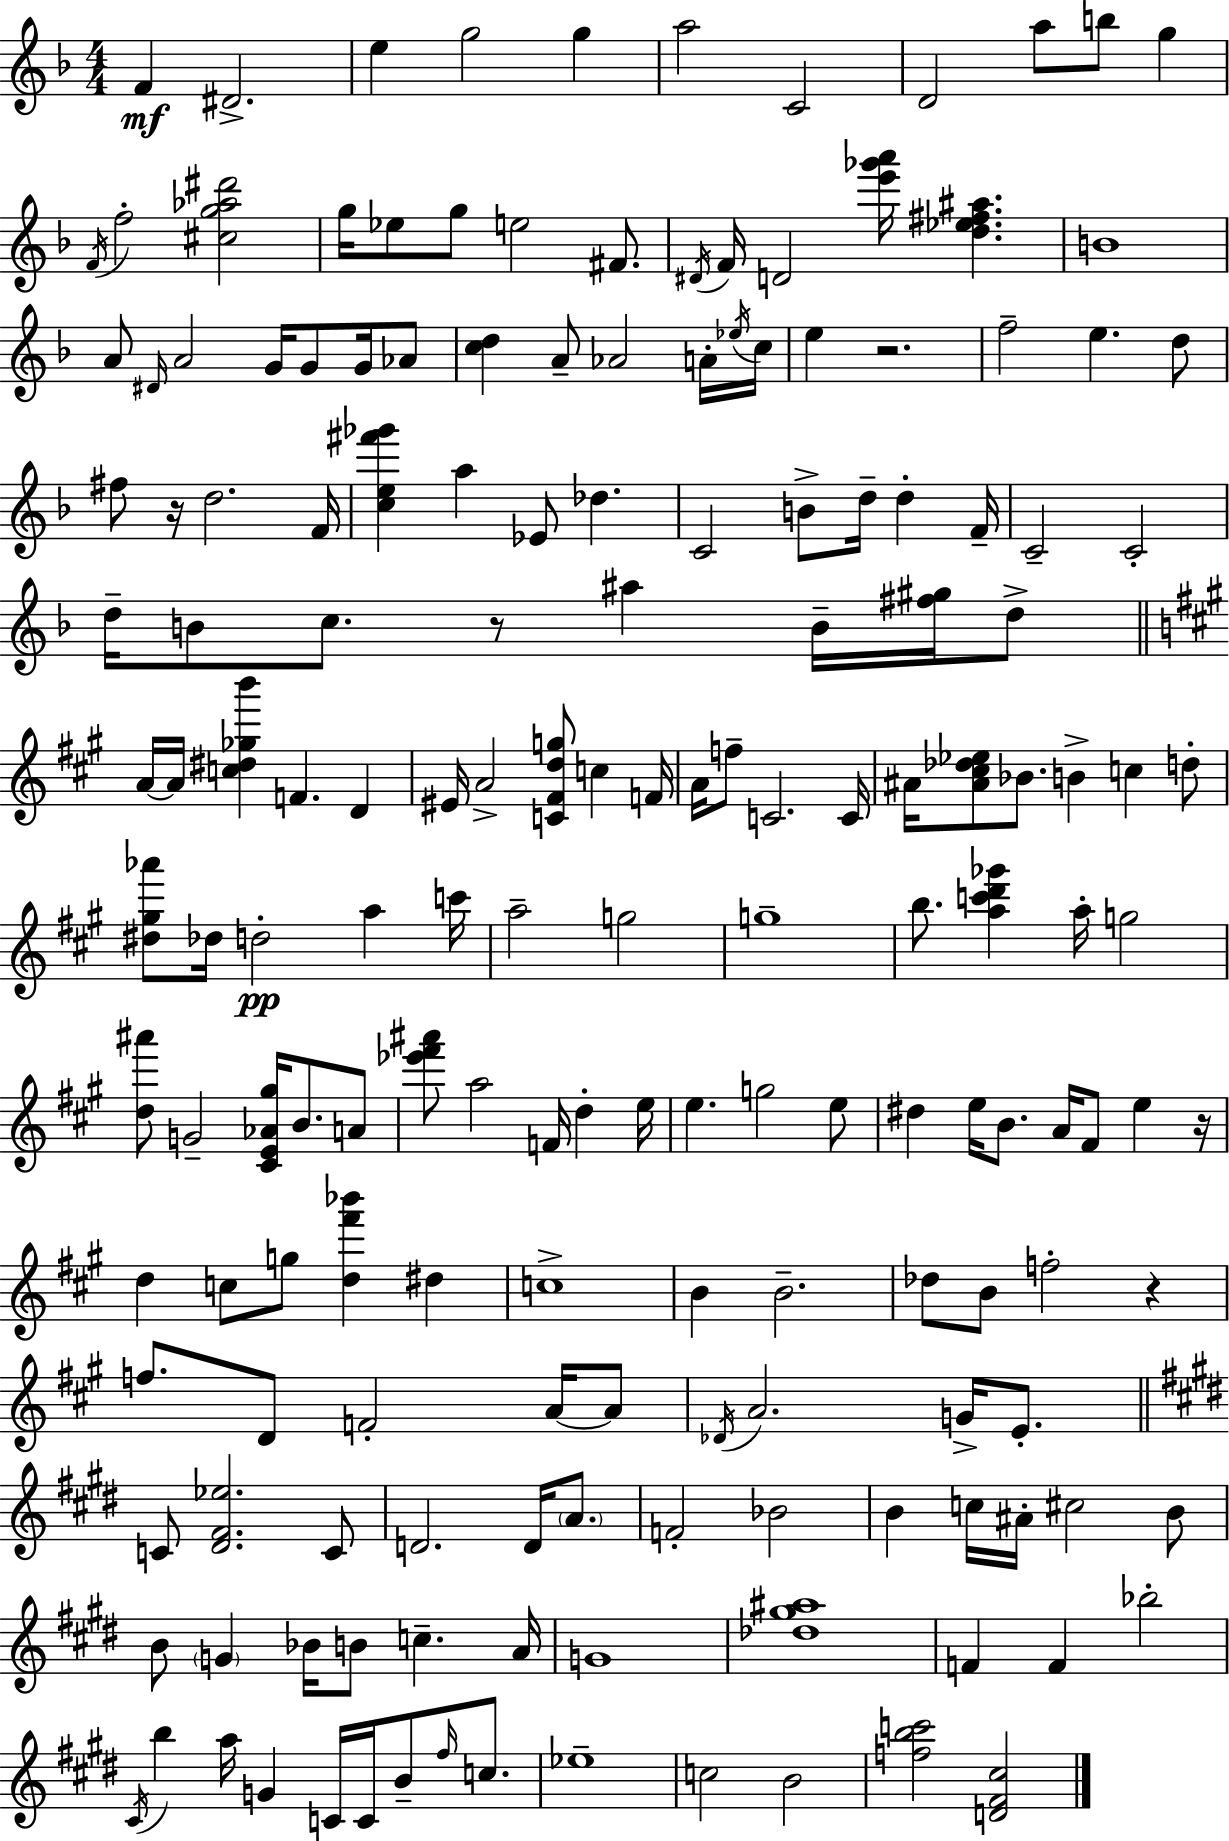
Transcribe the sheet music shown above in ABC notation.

X:1
T:
M:4/4
L:1/8
K:F
!mf!F2 !accent!^D6 | e2 g4 g2 | a4 C4 | D4 a =b g2 |
{/F/2} .f4 [^cg_a^d']4 | g/2 _e g =e4 ^F3/2 | {/^D/2} F/2 =D4 [e'_g'a']/2 [=d_e^f^a]3 | =B8 |
A {^D/2} A4 G/2 G G/2 _A | [cd]2 !tenuto!A _A4 .=A/2 {/_e/2} c/2 | e2 z6 | !tenuto!f4 e3 d |
^f z/2 d6 =F/2 | [ce^f'_g']2 a2 _E _d3 | C4 !accent!=B !tenuto!d/2 .d2 !tenuto!F/2 | !tenuto!C4 .C4 |
!tenuto!d/2 =B c3/2 z ^a2 !tenuto!=B/2 [^f^g]/2 !accent!d ||
K:A
A/2- A/2 [=c^d_gb']2 =F3 =D2 | ^E/2 !accent!A4 [=CFd=g] =c2 =F/2 | A/2 !tenuto!=f =C6 =C/2 | ^A/2 [^Ac_d_e] _B3/2 !accent!=B2 =c2 .=d |
[^dg_a'] _d/2 !pp!.=d4 =a2 =c'/2 | !tenuto!a4 =g4 | !tenuto!=g8 | b3/2 [a=c'd'_g']2 .a/2 =g4 |
[d^a'] !tenuto!=G4 [CE_A^g]/2 B3/2 =A | [_e'f'^a'] =a4 =F/2 .d2 =e/2 | e3 =g4 e | ^d2 e/2 B3/2 A/2 F e2 z/2 |
d2 =c =g [df'_b']2 ^d2 | !accent!=c8 | B2 !tenuto!B6 | _d B .=f4 z2 |
=f3/2 D .=F4 A/2- A | {/_D/2} A6 !accent!=G/2 .E3/2 ||
K:E
=C [DF_e]6 =C | =D6 =D/2 A3/2 | .=F4 _B4 | B2 =c/2 .^A/2 ^c4 B |
B =G2 _B/2 =B !tenuto!=c3 A/2 | =G8 | [_dg^a]8 | =F2 =F2 ._b4 |
{/C/2} b2 a/2 =G2 =C/2 =C/2 !tenuto!B {f/2} =c3/2 | !tenuto!_e8 | =c4 B4 | [=fb=c']4 [=D^F^c]4 |]